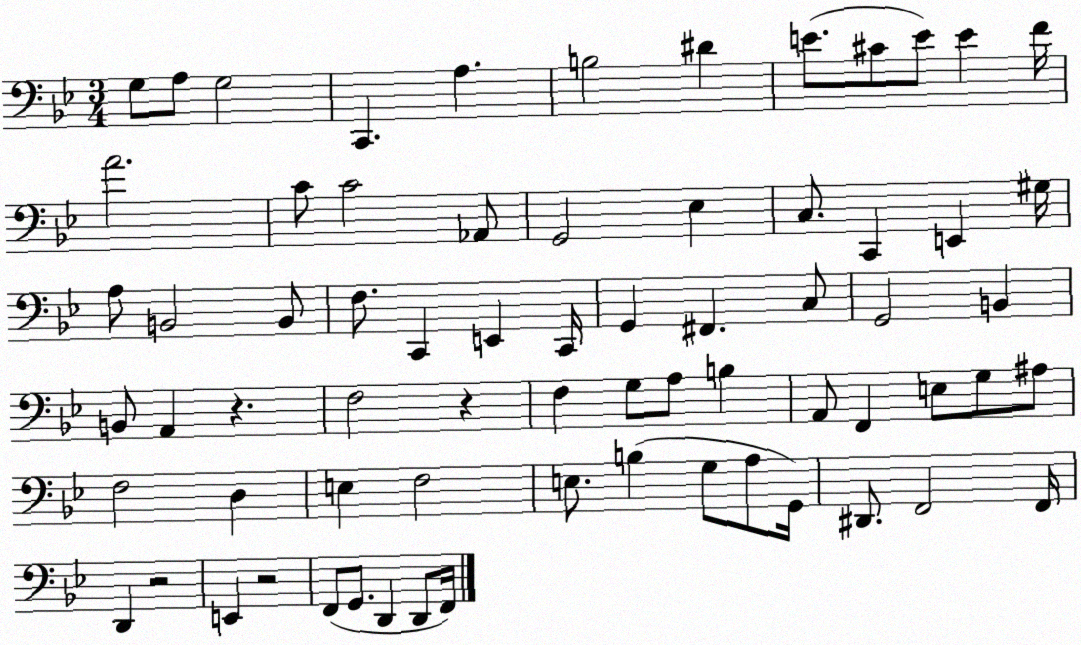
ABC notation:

X:1
T:
M:3/4
L:1/8
K:Bb clef=bass
G, A, G,4 | C,,3 A,3 | =B,4 ^D2 | (=E3/2 ^C =E) =E2 F/2 |
A6 | C C4 _A,, | G,,4 E,2 | C,3/2 C,,2 =E,,2 ^G,/2 |
A, =B,,4 =B,, | F,3/2 C,,2 =E,,2 C,,/2 | G,,2 ^F,,3 C, | G,,4 =B,,2 |
=B,, A,,2 z3 | F,4 z2 | F,2 G, A, =B,2 | A,, F,,2 =E, G, ^A, |
F,4 D,2 | =E,2 F,4 | =E,3/2 (=B,2 G, A, G,,/2) | ^D,,3/2 F,,4 F,,/2 |
D,,2 z4 | =E,,2 z4 | (F,, G,,3/2 D,,2 D,, F,,/2) |]